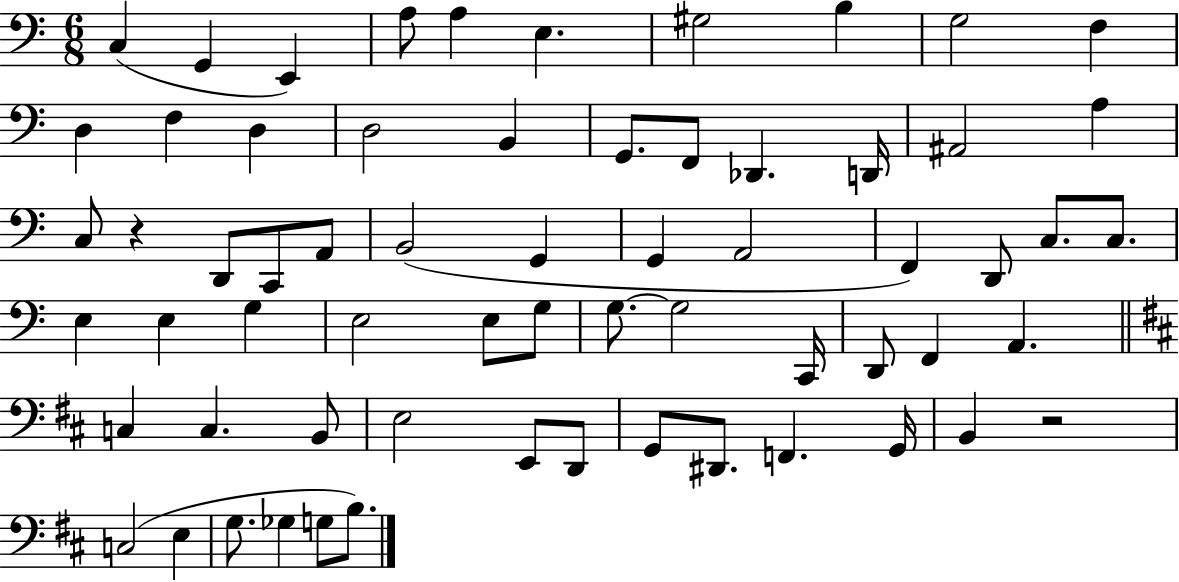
C3/q G2/q E2/q A3/e A3/q E3/q. G#3/h B3/q G3/h F3/q D3/q F3/q D3/q D3/h B2/q G2/e. F2/e Db2/q. D2/s A#2/h A3/q C3/e R/q D2/e C2/e A2/e B2/h G2/q G2/q A2/h F2/q D2/e C3/e. C3/e. E3/q E3/q G3/q E3/h E3/e G3/e G3/e. G3/h C2/s D2/e F2/q A2/q. C3/q C3/q. B2/e E3/h E2/e D2/e G2/e D#2/e. F2/q. G2/s B2/q R/h C3/h E3/q G3/e. Gb3/q G3/e B3/e.